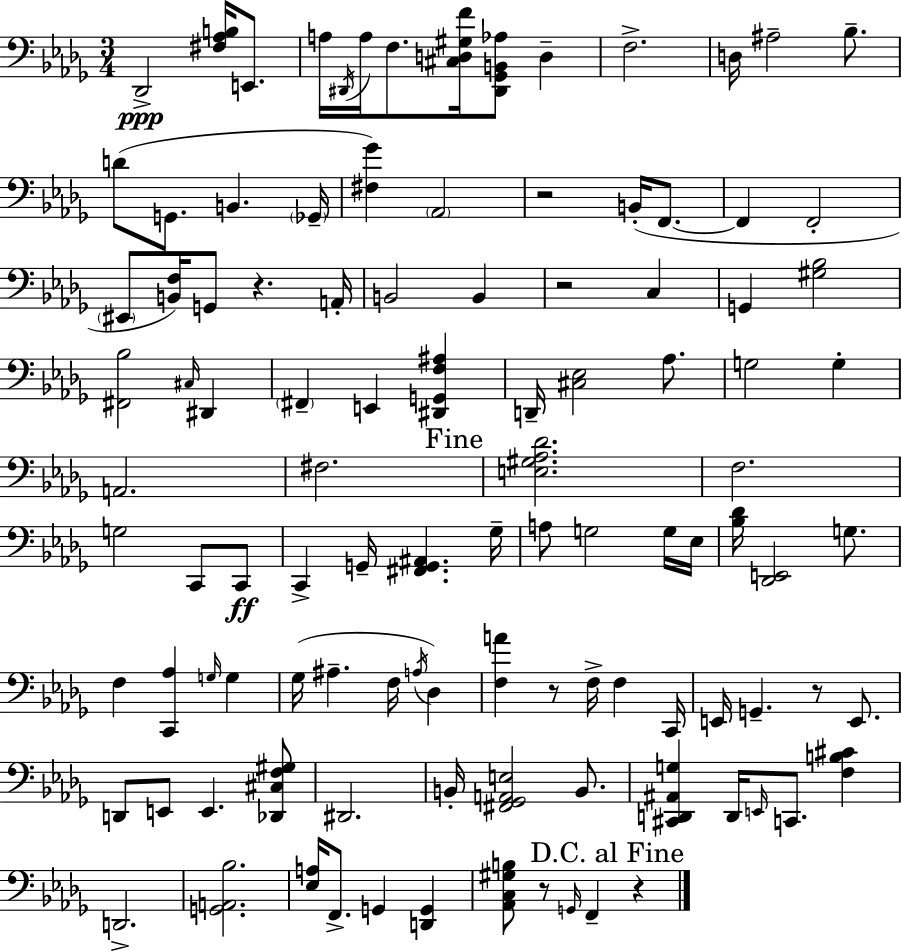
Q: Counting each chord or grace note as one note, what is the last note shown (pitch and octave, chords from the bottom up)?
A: F2